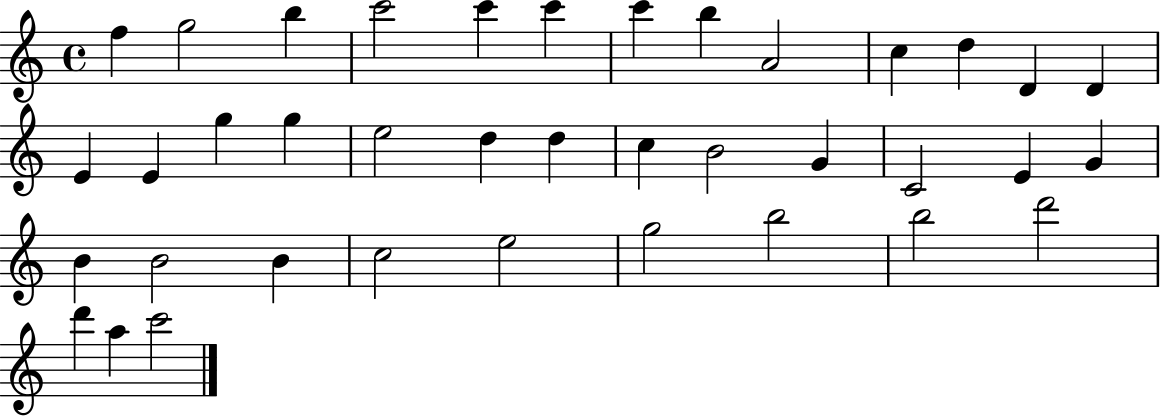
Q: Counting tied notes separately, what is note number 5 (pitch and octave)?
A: C6